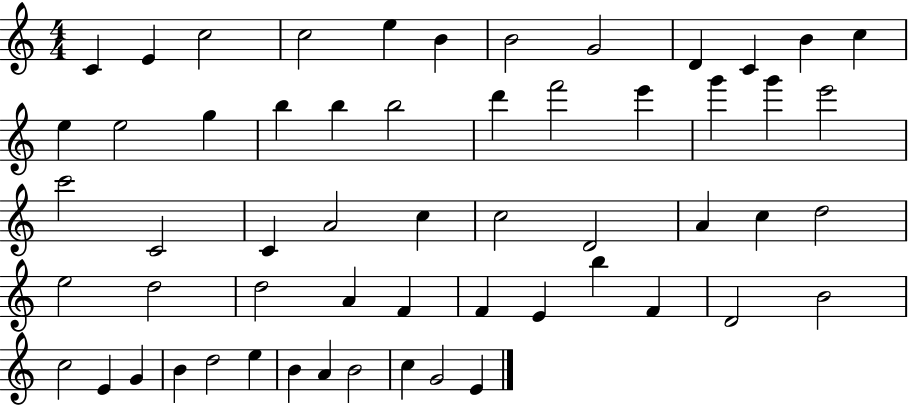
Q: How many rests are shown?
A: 0